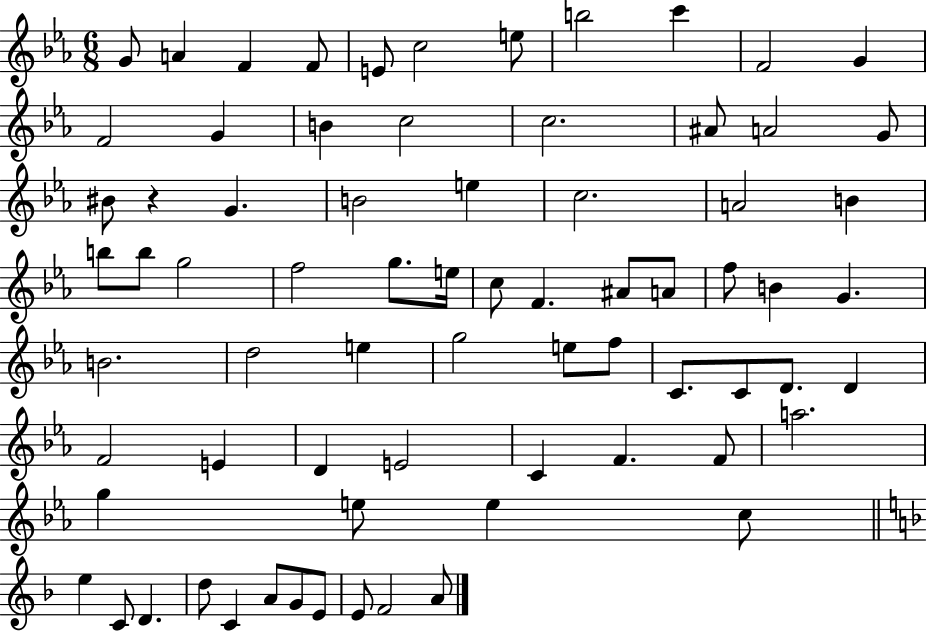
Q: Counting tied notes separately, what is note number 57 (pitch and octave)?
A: A5